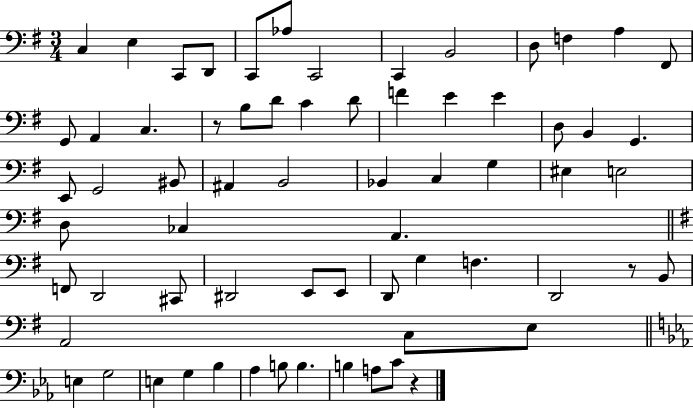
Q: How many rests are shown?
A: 3